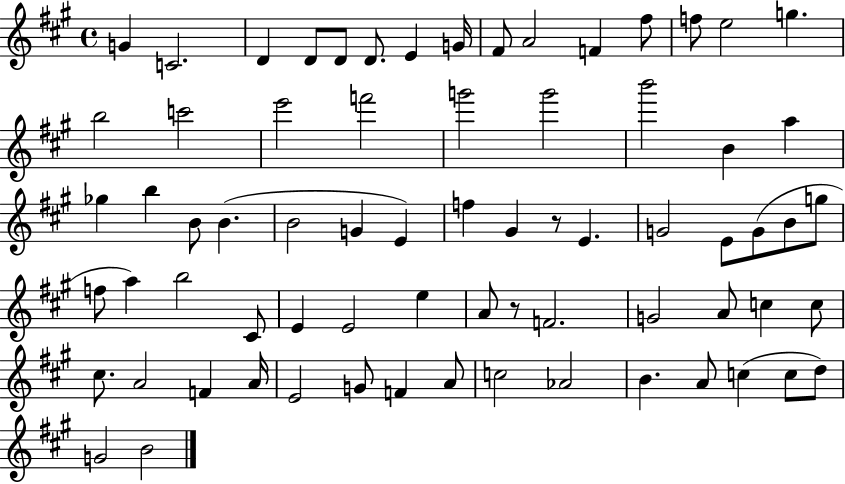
{
  \clef treble
  \time 4/4
  \defaultTimeSignature
  \key a \major
  g'4 c'2. | d'4 d'8 d'8 d'8. e'4 g'16 | fis'8 a'2 f'4 fis''8 | f''8 e''2 g''4. | \break b''2 c'''2 | e'''2 f'''2 | g'''2 g'''2 | b'''2 b'4 a''4 | \break ges''4 b''4 b'8 b'4.( | b'2 g'4 e'4) | f''4 gis'4 r8 e'4. | g'2 e'8 g'8( b'8 g''8 | \break f''8 a''4) b''2 cis'8 | e'4 e'2 e''4 | a'8 r8 f'2. | g'2 a'8 c''4 c''8 | \break cis''8. a'2 f'4 a'16 | e'2 g'8 f'4 a'8 | c''2 aes'2 | b'4. a'8 c''4( c''8 d''8) | \break g'2 b'2 | \bar "|."
}